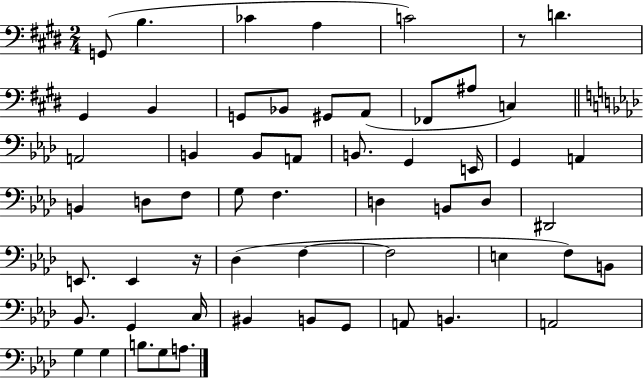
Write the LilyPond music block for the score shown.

{
  \clef bass
  \numericTimeSignature
  \time 2/4
  \key e \major
  g,8( b4. | ces'4 a4 | c'2) | r8 d'4. | \break gis,4 b,4 | g,8 bes,8 gis,8 a,8( | fes,8 ais8 c4) | \bar "||" \break \key f \minor a,2 | b,4 b,8 a,8 | b,8. g,4 e,16 | g,4 a,4 | \break b,4 d8 f8 | g8 f4. | d4 b,8 d8 | dis,2 | \break e,8. e,4 r16 | des4( f4~ | f2 | e4 f8) b,8 | \break bes,8. g,4 c16 | bis,4 b,8 g,8 | a,8 b,4. | a,2 | \break g4 g4 | b8. g8 a8. | \bar "|."
}